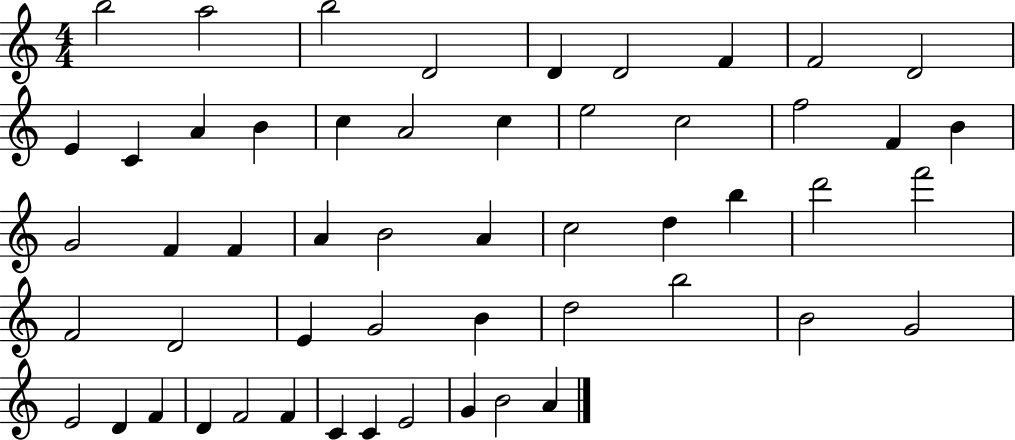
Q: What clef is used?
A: treble